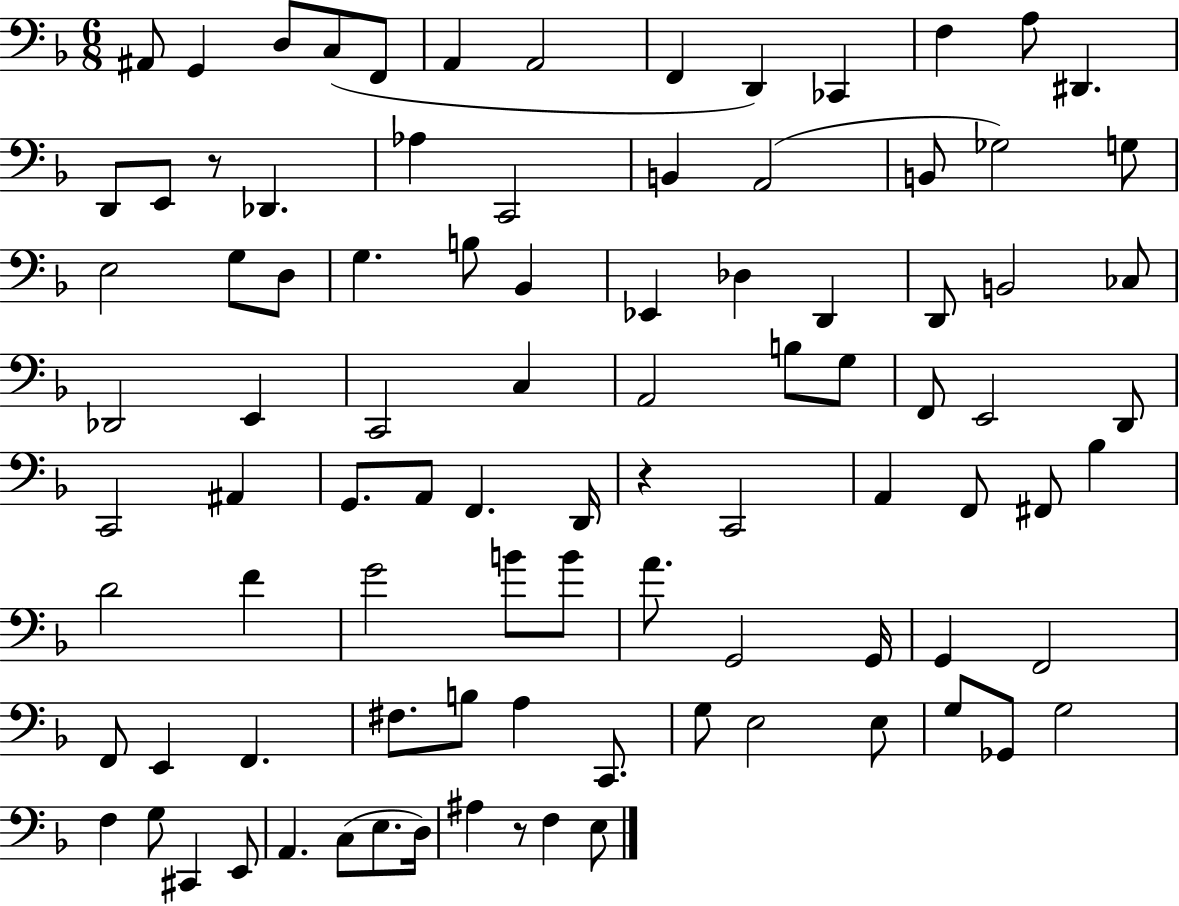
X:1
T:
M:6/8
L:1/8
K:F clef=bass
^A,, G,,2 D, (C, F,, | A,,2 A,,4 | F,,2 D,,2) _C,,2 | F,2 A, ^D,,3 |
D,, E,, z _D,,3 | _A,2 C,,4 | =B,,2 (A,,4 | =B,, _G,4) =G, |
E,4 G, D, | G,3 =B, _B,,2 | _E,,2 _D,2 =D,,2 | D,, =B,,4 _C, |
_D,,4 E,,2 | C,,4 C,2 | A,,4 =B, G, | F,, E,,4 D,, |
C,,4 ^A,,2 | G,,3/2 A,, F,,3 D,,/2 | z2 C,,4 | A,,2 F,, ^F,, B,2 |
D4 F2 | G4 =B =B | A3/2 G,,4 G,,/2 | G,,2 F,,4 |
F,, E,,2 F,,3 | ^F,3/2 =B, A,2 C,,3/2 | G, E,4 E, | G, _G,, =G,4 |
F,2 G, ^C,,2 E,, | A,,3 (C, E,3/2 D,/2) | ^A,2 z F,2 E, |]